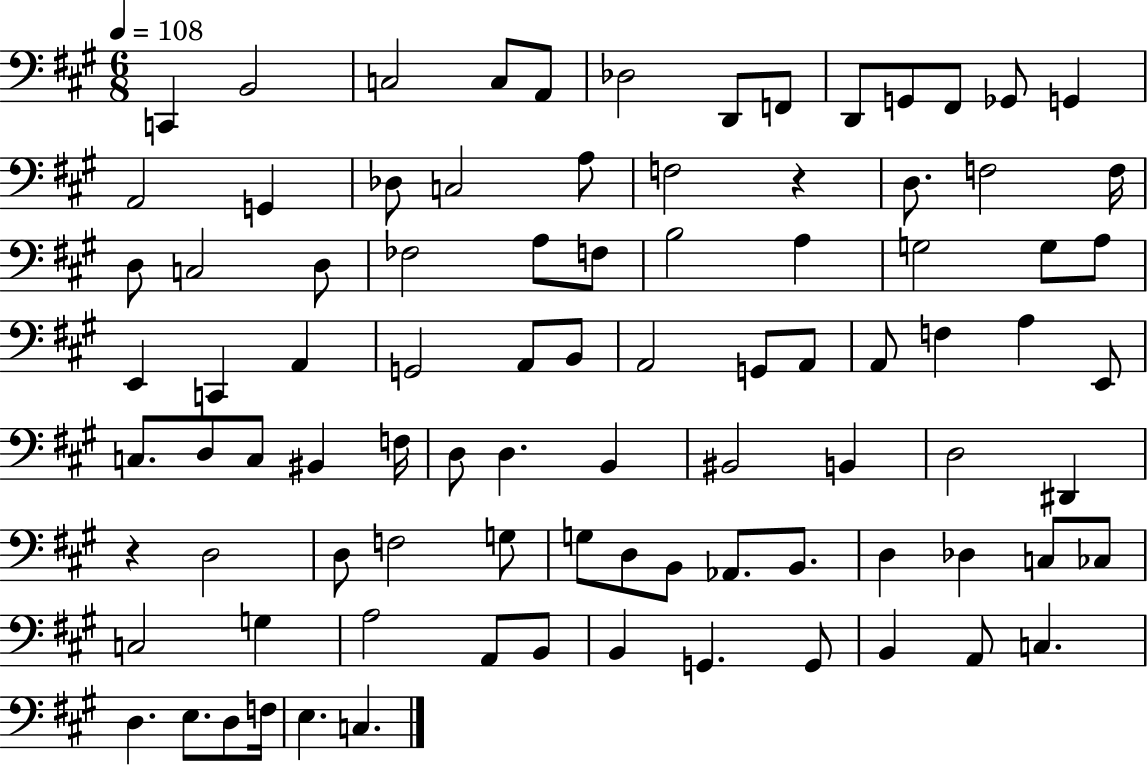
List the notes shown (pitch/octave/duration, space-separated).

C2/q B2/h C3/h C3/e A2/e Db3/h D2/e F2/e D2/e G2/e F#2/e Gb2/e G2/q A2/h G2/q Db3/e C3/h A3/e F3/h R/q D3/e. F3/h F3/s D3/e C3/h D3/e Fb3/h A3/e F3/e B3/h A3/q G3/h G3/e A3/e E2/q C2/q A2/q G2/h A2/e B2/e A2/h G2/e A2/e A2/e F3/q A3/q E2/e C3/e. D3/e C3/e B#2/q F3/s D3/e D3/q. B2/q B#2/h B2/q D3/h D#2/q R/q D3/h D3/e F3/h G3/e G3/e D3/e B2/e Ab2/e. B2/e. D3/q Db3/q C3/e Cb3/e C3/h G3/q A3/h A2/e B2/e B2/q G2/q. G2/e B2/q A2/e C3/q. D3/q. E3/e. D3/e F3/s E3/q. C3/q.